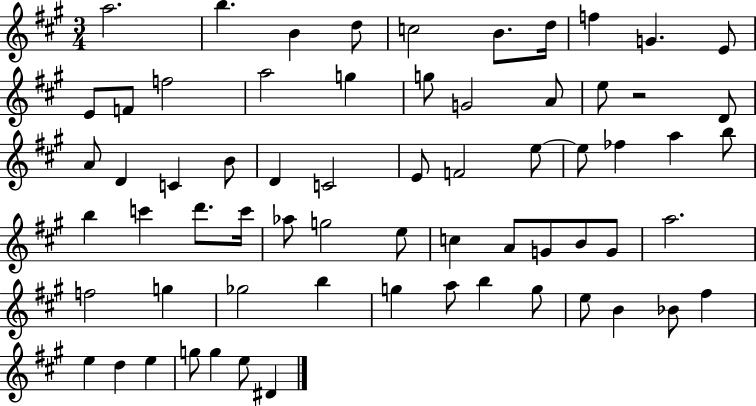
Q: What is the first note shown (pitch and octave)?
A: A5